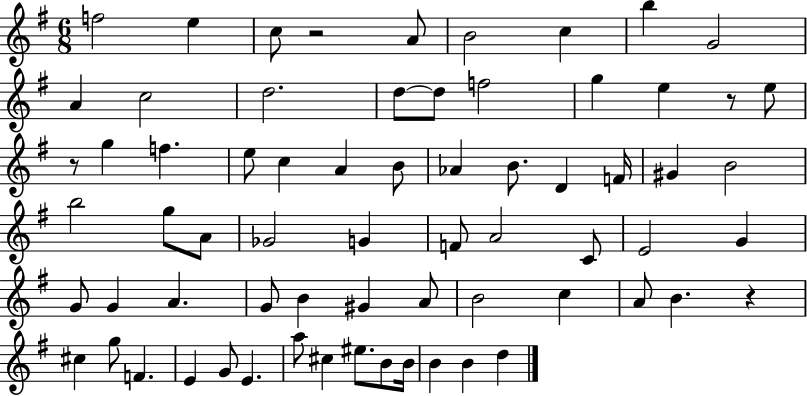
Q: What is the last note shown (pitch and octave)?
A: D5